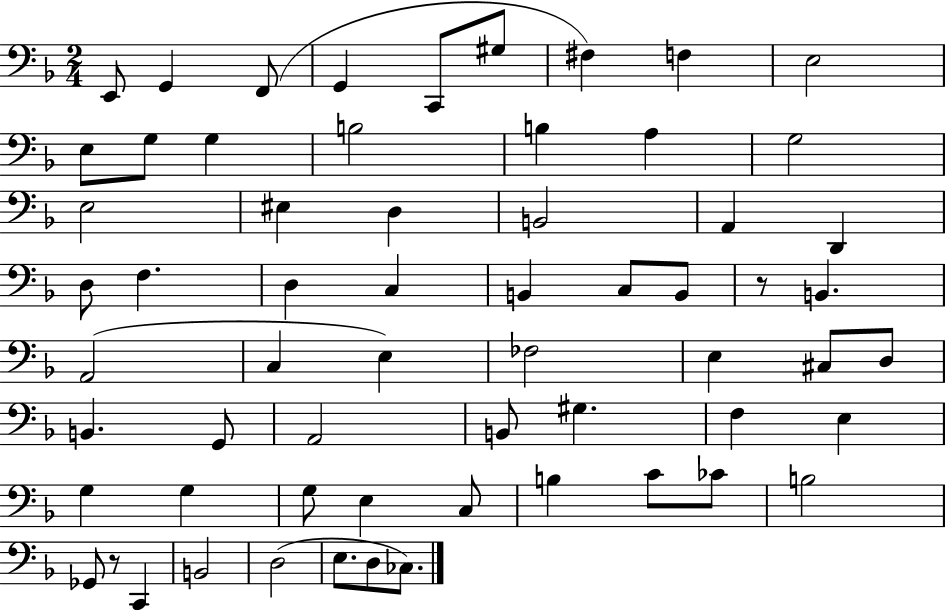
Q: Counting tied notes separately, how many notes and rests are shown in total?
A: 62